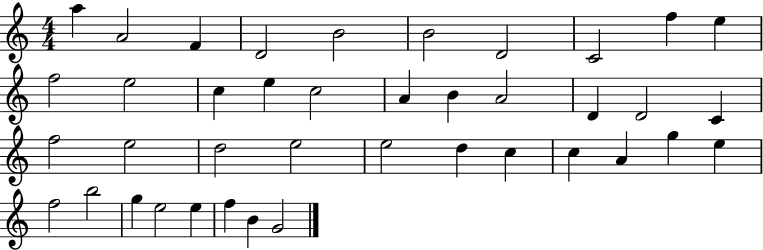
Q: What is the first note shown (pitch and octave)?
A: A5